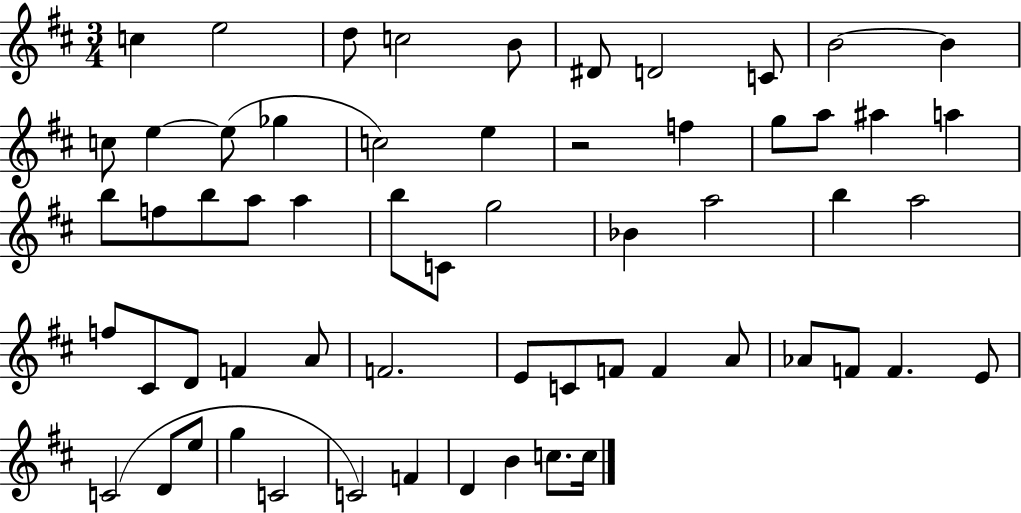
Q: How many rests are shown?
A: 1